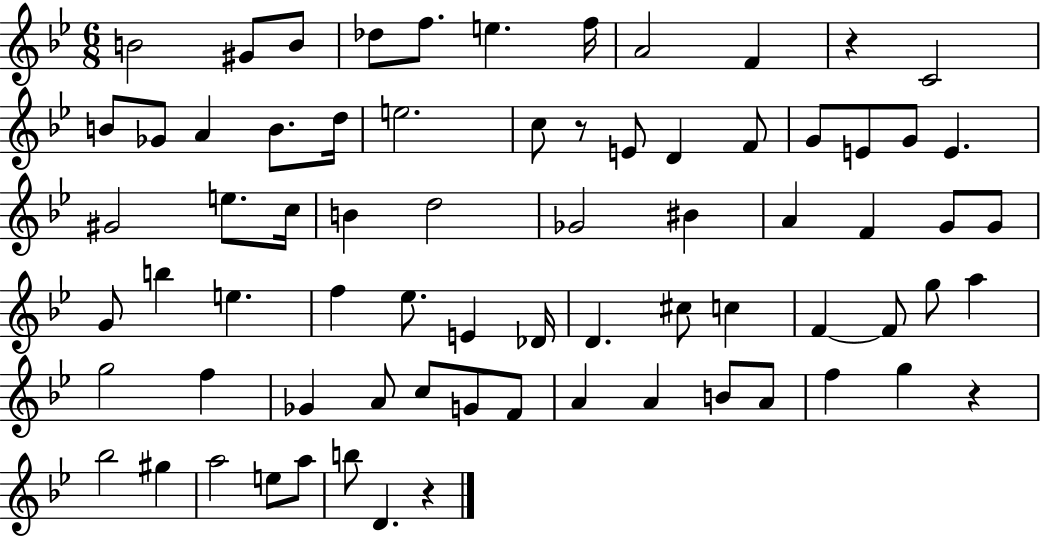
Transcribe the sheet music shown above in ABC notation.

X:1
T:
M:6/8
L:1/8
K:Bb
=B4 ^G =B | _d f3/2 =e3 f/2 | A4 F2 | z2 C4 |
=B _G A2 =B3/2 d/2 | =e6 | c z =E D2 F | G =E G =E3 |
^G4 =e3/2 c/2 | =B2 d4 | _G4 ^B2 | A2 F2 G G |
G =b2 =e3 | f2 e3/2 =E2 _D/2 | D3 ^c =c2 | F2- F g a2 |
g4 f2 | _G2 A c =G F | A2 A2 =B A | f2 g2 z2 |
b4 ^g2 | a4 =e a | =b D3 z2 |]